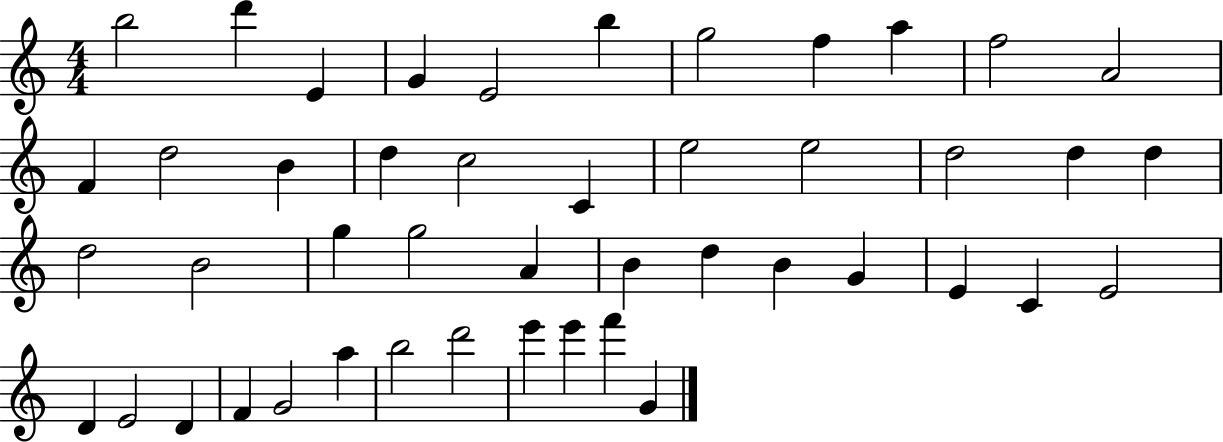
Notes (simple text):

B5/h D6/q E4/q G4/q E4/h B5/q G5/h F5/q A5/q F5/h A4/h F4/q D5/h B4/q D5/q C5/h C4/q E5/h E5/h D5/h D5/q D5/q D5/h B4/h G5/q G5/h A4/q B4/q D5/q B4/q G4/q E4/q C4/q E4/h D4/q E4/h D4/q F4/q G4/h A5/q B5/h D6/h E6/q E6/q F6/q G4/q